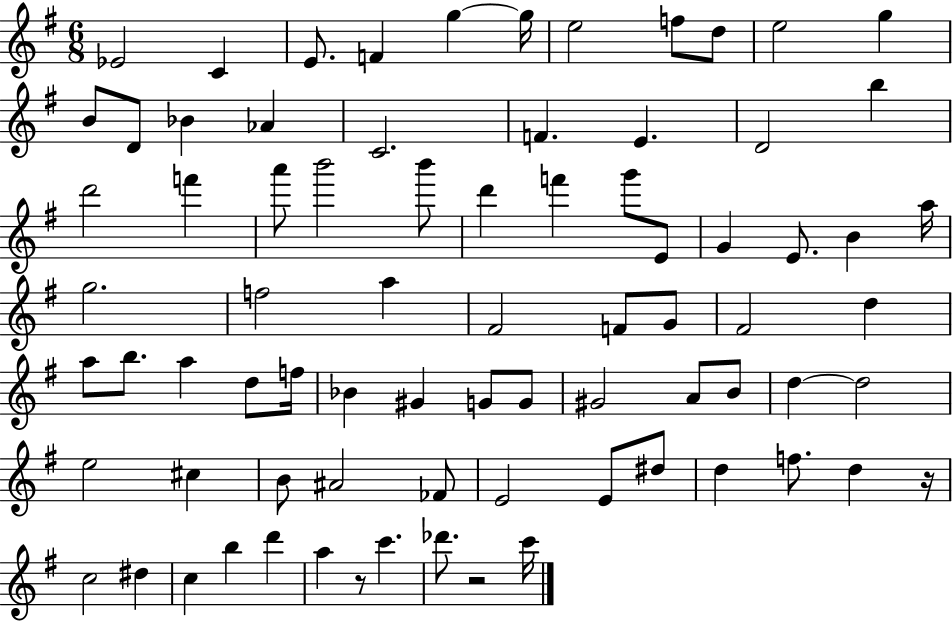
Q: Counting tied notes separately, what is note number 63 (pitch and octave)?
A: D#5